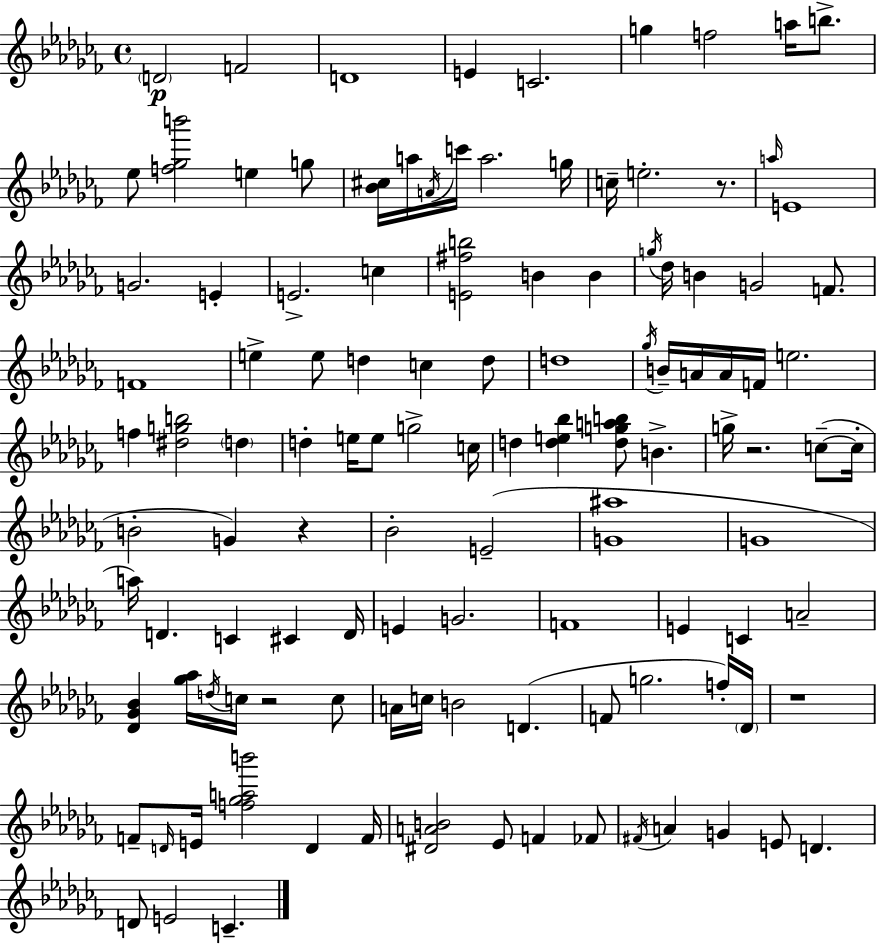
{
  \clef treble
  \time 4/4
  \defaultTimeSignature
  \key aes \minor
  \parenthesize d'2\p f'2 | d'1 | e'4 c'2. | g''4 f''2 a''16 b''8.-> | \break ees''8 <f'' ges'' b'''>2 e''4 g''8 | <bes' cis''>16 a''16 \acciaccatura { a'16 } c'''16 a''2. g''16 | c''16-- e''2.-. r8. | \grace { a''16 } e'1 | \break g'2. e'4-. | e'2.-> c''4 | <e' fis'' b''>2 b'4 b'4 | \acciaccatura { g''16 } des''16 b'4 g'2 f'8. | \break f'1 | e''4-> e''8 d''4 c''4 d''8 | d''1 | \acciaccatura { ges''16 } b'16-- a'16 a'16 f'16 e''2. | \break f''4 <dis'' g'' b''>2 \parenthesize d''4 | d''4-. e''16 e''8 g''2-> c''16 | d''4 <d'' e'' bes''>4 <d'' g'' a'' b''>8 b'4.-> | g''16-> r2. c''8--~( c''16-. | \break b'2-. g'4) r4 | bes'2-. e'2--( | <g' ais''>1 | g'1 | \break a''16) d'4. c'4 cis'4 d'16 | e'4 g'2. | f'1 | e'4 c'4 a'2-- | \break <des' ges' bes'>4 <ges'' aes''>16 \acciaccatura { d''16 } c''16 r2 c''8 | a'16 c''16 b'2 d'4.( | f'8 g''2. f''16-.) \parenthesize des'16 | r1 | \break f'8-- \grace { d'16 } e'16 <f'' ges'' a'' b'''>2 d'4 f'16 | <dis' a' b'>2 ees'8 f'4 fes'8 | \acciaccatura { fis'16 } a'4 g'4 e'8 d'4. | d'8 e'2 c'4.-- | \break \bar "|."
}